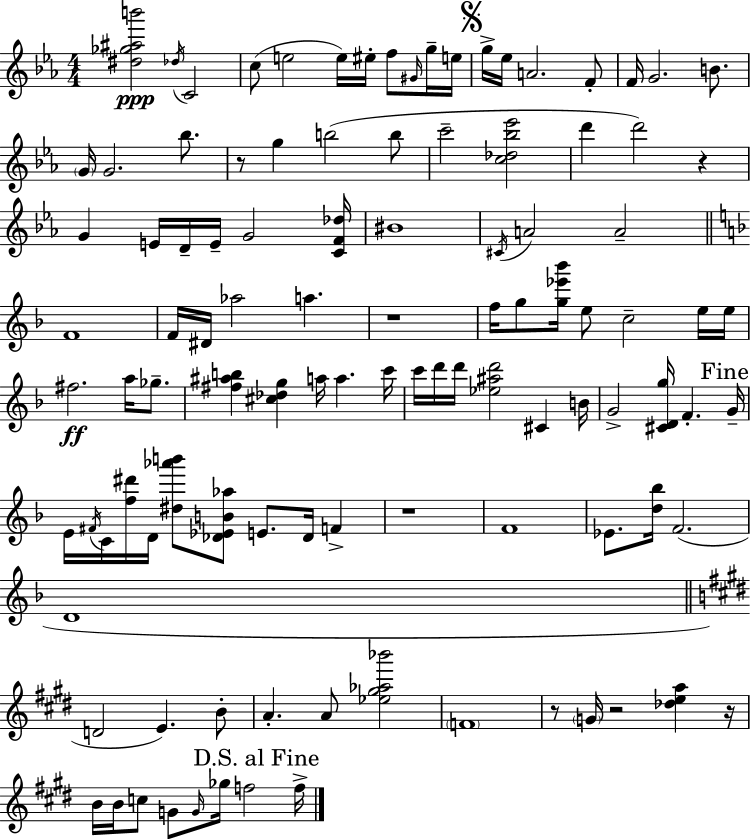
X:1
T:
M:4/4
L:1/8
K:Eb
!ppp![^d_g^a=b']4 {/_d/2} C4 | (c =e4 =e/2) .^e/2 f {^G/2} !tenuto!=g/2 =e/2 !segno!| !accent!g/2 e/2 =A6 .F | F/2 G6 =B3/2 |
G/2 G6 b3/2 | z g2 (=b4 =b | !tenuto!c'4 [c_dbe']4 | d'2 d'4) z2 |
G2 =E/2 !tenuto!D/2 !tenuto!=E/2 G4 [CF_d]/2 | ^B8 | {/^C/2} =A4 !tenuto!=A4 ||
K:F
F8 | F/2 ^D/2 _a4 =a3 | z8 | f/2 g [g_e'b']/2 =e !tenuto!c4 =e/2 =e/2 |
!ff!^f6 a/2 !tenuto!_g3/2 | [^f^a=b]2 [^c_dg]2 =a/2 =a3 =c'/2 | c'/2 d'/2 d'/2 [_e^ad']4 ^C2 =B/2 | !accent!G4 [^CDg]/2 .F3 !tenuto!G/2 "^Fine"|
E/2 {/^F/2} C/2 [=f^d']/2 =D/2 [^d_a'=b'] [_D_E=B_a] =E3/2 _D/2 !accent!=F2 | z8 | F8 | _E3/2 [db]/2 (F6 |
D8 ||
K:E
=D4 E3) .B | .A3 A [_eg_a_b']4 | =F8 | z =G/2 z4 [_dea]2 z/2 |
B/2 B/2 =c =G {=G/2} _g/2 =f4 !accent!=f/2 "^D.S. al Fine"|]